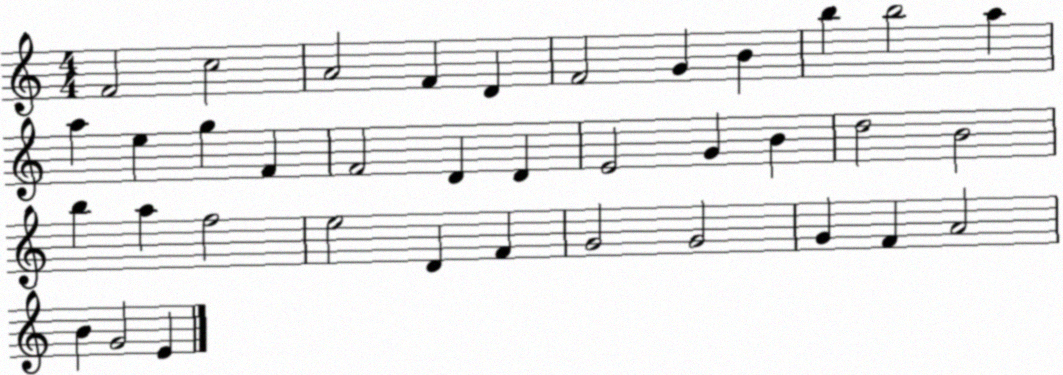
X:1
T:
M:4/4
L:1/8
K:C
F4 c4 | A4 F2 D2 | F4 G2 B2 | b2 b4 a2 |
a2 e2 g2 F2 | F4 D2 D2 | E4 G2 B2 | d4 B4 |
b2 a2 f4 | e4 D2 F2 | G4 G4 | G2 F2 A4 |
B2 G4 E2 |]